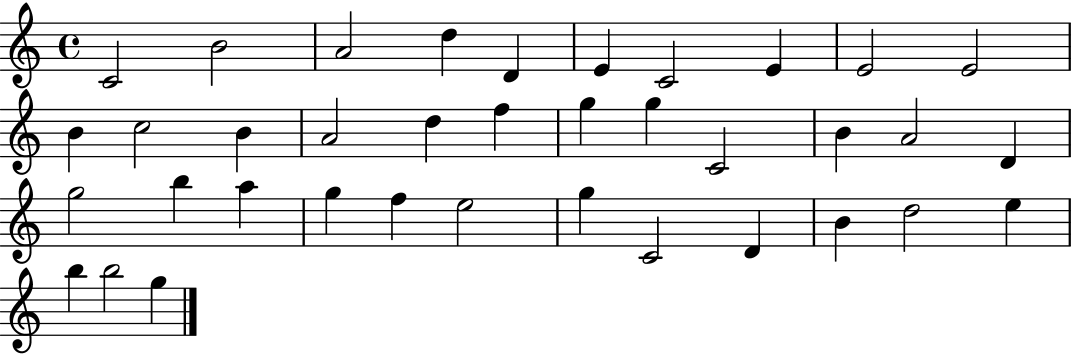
{
  \clef treble
  \time 4/4
  \defaultTimeSignature
  \key c \major
  c'2 b'2 | a'2 d''4 d'4 | e'4 c'2 e'4 | e'2 e'2 | \break b'4 c''2 b'4 | a'2 d''4 f''4 | g''4 g''4 c'2 | b'4 a'2 d'4 | \break g''2 b''4 a''4 | g''4 f''4 e''2 | g''4 c'2 d'4 | b'4 d''2 e''4 | \break b''4 b''2 g''4 | \bar "|."
}